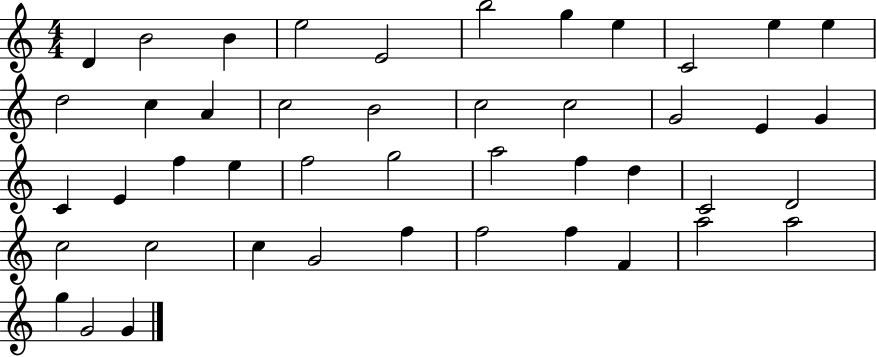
D4/q B4/h B4/q E5/h E4/h B5/h G5/q E5/q C4/h E5/q E5/q D5/h C5/q A4/q C5/h B4/h C5/h C5/h G4/h E4/q G4/q C4/q E4/q F5/q E5/q F5/h G5/h A5/h F5/q D5/q C4/h D4/h C5/h C5/h C5/q G4/h F5/q F5/h F5/q F4/q A5/h A5/h G5/q G4/h G4/q